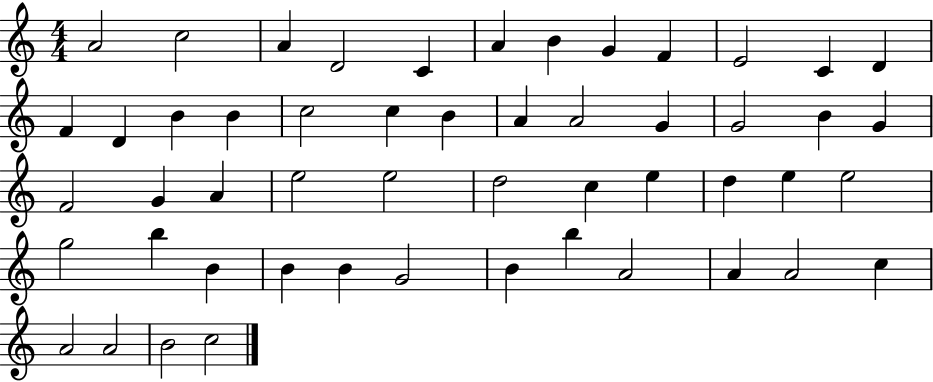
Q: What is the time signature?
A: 4/4